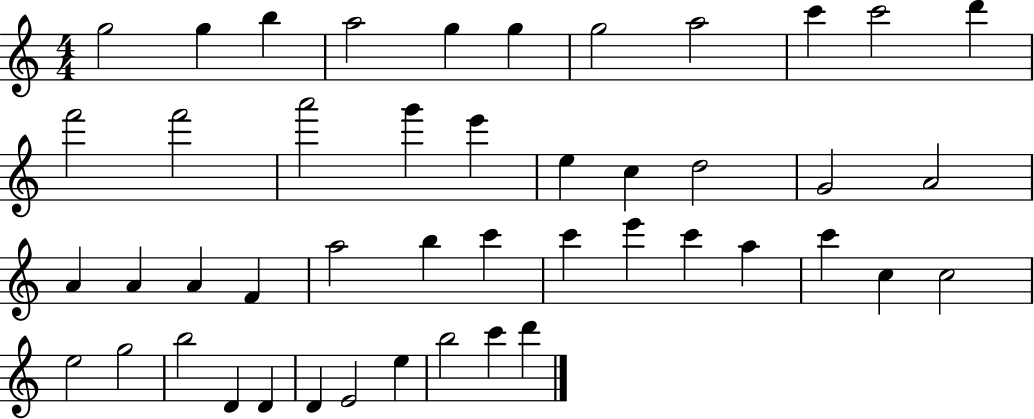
{
  \clef treble
  \numericTimeSignature
  \time 4/4
  \key c \major
  g''2 g''4 b''4 | a''2 g''4 g''4 | g''2 a''2 | c'''4 c'''2 d'''4 | \break f'''2 f'''2 | a'''2 g'''4 e'''4 | e''4 c''4 d''2 | g'2 a'2 | \break a'4 a'4 a'4 f'4 | a''2 b''4 c'''4 | c'''4 e'''4 c'''4 a''4 | c'''4 c''4 c''2 | \break e''2 g''2 | b''2 d'4 d'4 | d'4 e'2 e''4 | b''2 c'''4 d'''4 | \break \bar "|."
}